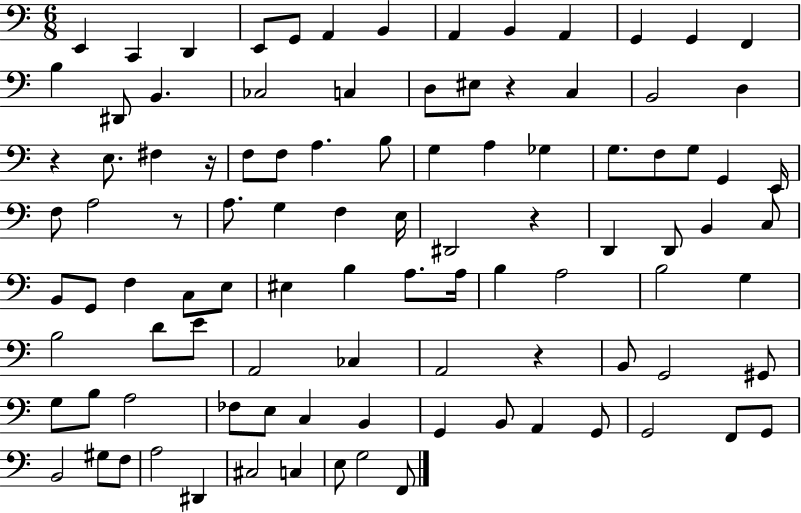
{
  \clef bass
  \numericTimeSignature
  \time 6/8
  \key c \major
  e,4 c,4 d,4 | e,8 g,8 a,4 b,4 | a,4 b,4 a,4 | g,4 g,4 f,4 | \break b4 dis,8 b,4. | ces2 c4 | d8 eis8 r4 c4 | b,2 d4 | \break r4 e8. fis4 r16 | f8 f8 a4. b8 | g4 a4 ges4 | g8. f8 g8 g,4 e,16 | \break f8 a2 r8 | a8. g4 f4 e16 | dis,2 r4 | d,4 d,8 b,4 c8 | \break b,8 g,8 f4 c8 e8 | eis4 b4 a8. a16 | b4 a2 | b2 g4 | \break b2 d'8 e'8 | a,2 ces4 | a,2 r4 | b,8 g,2 gis,8 | \break g8 b8 a2 | fes8 e8 c4 b,4 | g,4 b,8 a,4 g,8 | g,2 f,8 g,8 | \break b,2 gis8 f8 | a2 dis,4 | cis2 c4 | e8 g2 f,8 | \break \bar "|."
}